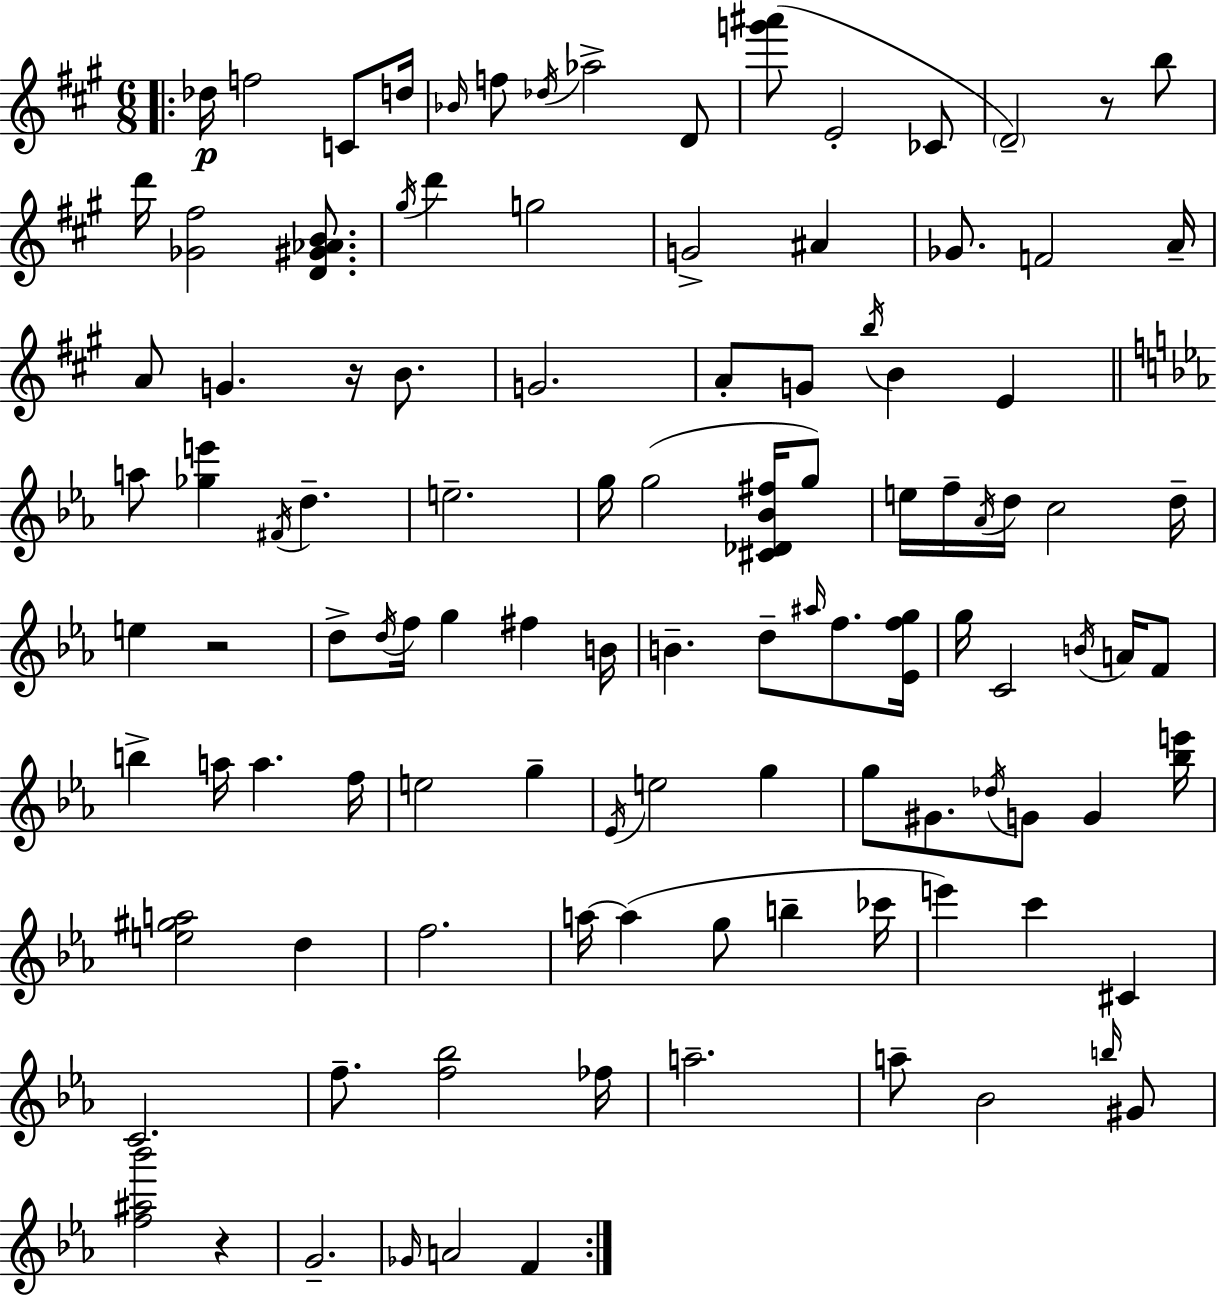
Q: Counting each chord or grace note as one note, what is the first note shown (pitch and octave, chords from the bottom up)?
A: Db5